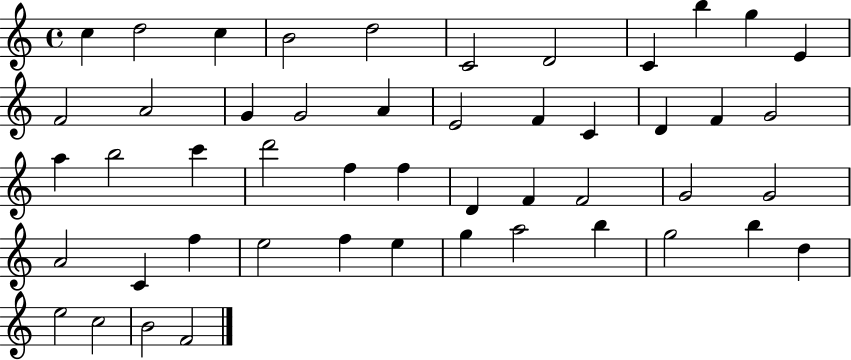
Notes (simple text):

C5/q D5/h C5/q B4/h D5/h C4/h D4/h C4/q B5/q G5/q E4/q F4/h A4/h G4/q G4/h A4/q E4/h F4/q C4/q D4/q F4/q G4/h A5/q B5/h C6/q D6/h F5/q F5/q D4/q F4/q F4/h G4/h G4/h A4/h C4/q F5/q E5/h F5/q E5/q G5/q A5/h B5/q G5/h B5/q D5/q E5/h C5/h B4/h F4/h